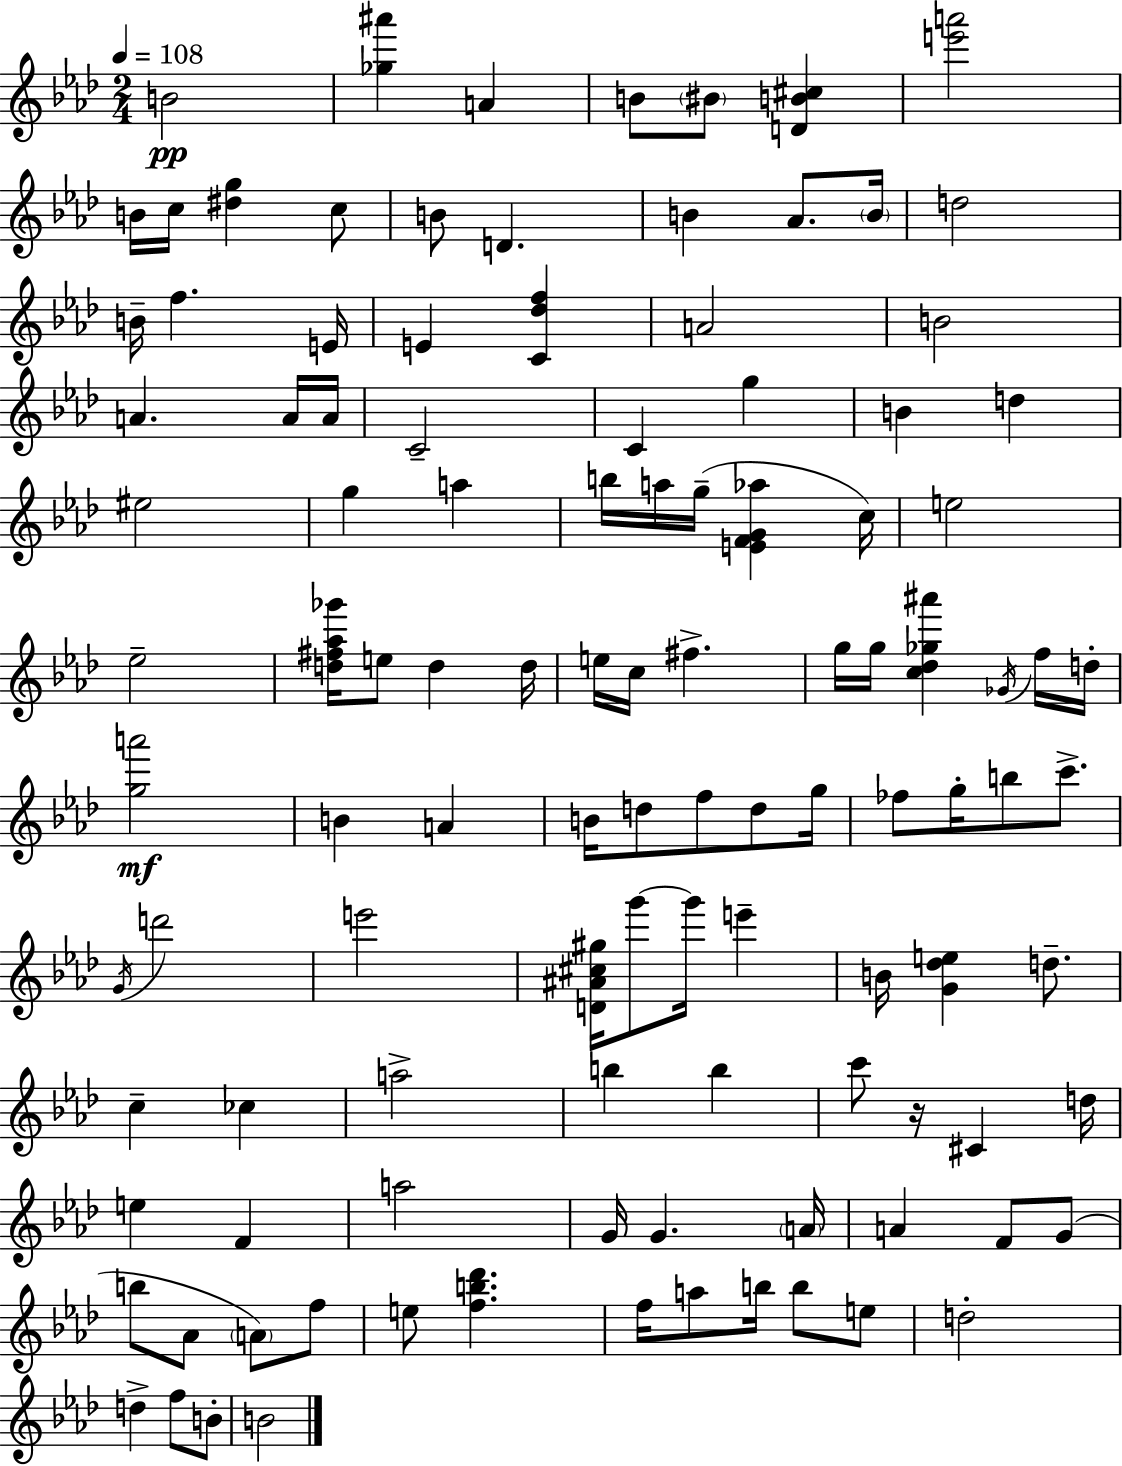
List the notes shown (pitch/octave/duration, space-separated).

B4/h [Gb5,A#6]/q A4/q B4/e B#4/e [D4,B4,C#5]/q [E6,A6]/h B4/s C5/s [D#5,G5]/q C5/e B4/e D4/q. B4/q Ab4/e. B4/s D5/h B4/s F5/q. E4/s E4/q [C4,Db5,F5]/q A4/h B4/h A4/q. A4/s A4/s C4/h C4/q G5/q B4/q D5/q E#5/h G5/q A5/q B5/s A5/s G5/s [E4,F4,G4,Ab5]/q C5/s E5/h Eb5/h [D5,F#5,Ab5,Gb6]/s E5/e D5/q D5/s E5/s C5/s F#5/q. G5/s G5/s [C5,Db5,Gb5,A#6]/q {Gb4/s} F5/s D5/s [G5,A6]/h B4/q A4/q B4/s D5/e F5/e D5/e G5/s Fb5/e G5/s B5/e C6/e. {G4/s} D6/h E6/h [D4,A#4,C#5,G#5]/s G6/e G6/s E6/q B4/s [G4,Db5,E5]/q D5/e. C5/q Cb5/q A5/h B5/q B5/q C6/e R/s C#4/q D5/s E5/q F4/q A5/h G4/s G4/q. A4/s A4/q F4/e G4/e B5/e Ab4/e A4/e F5/e E5/e [F5,B5,Db6]/q. F5/s A5/e B5/s B5/e E5/e D5/h D5/q F5/e B4/e B4/h